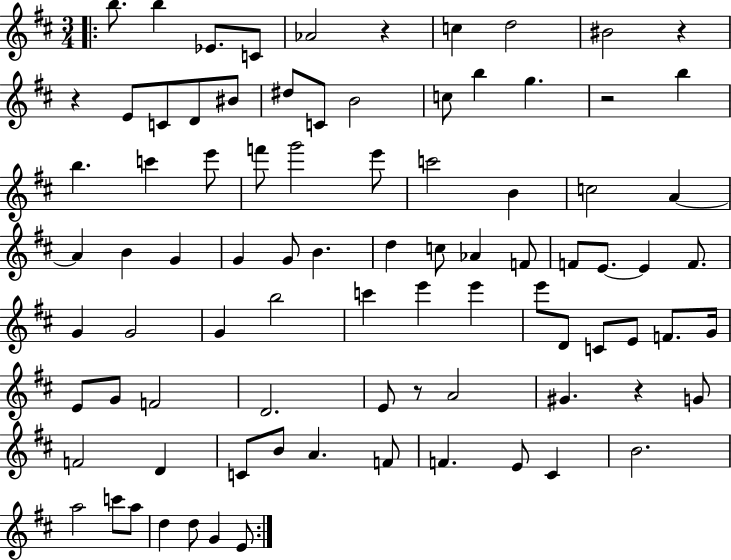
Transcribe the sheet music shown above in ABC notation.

X:1
T:
M:3/4
L:1/8
K:D
|: b3/2 b2 _E3/2 =C | _A4 z2 | =c2 d4 | ^B4 z2 |
z2 E =C D ^B | ^d =C B4 | =c b2 g3 | z4 b2 |
b3 =c'2 e' | =f' g'4 e' | =c'4 B2 | =c4 A2- |
A2 B2 G2 | G2 G B3 | d2 =c _A2 =F | =F E3/2- E2 =F3/2 |
G2 G4 | G2 b4 | =c'2 e'2 e'2 | e' D =C E =F3/2 G/2 |
E G =F4 | D6 | E z A4 | ^G3 z2 =G |
=F4 D2 | =C B A3 =F | =F3 E C2 | B6 |
a4 =c' a | d2 d G2 E :|